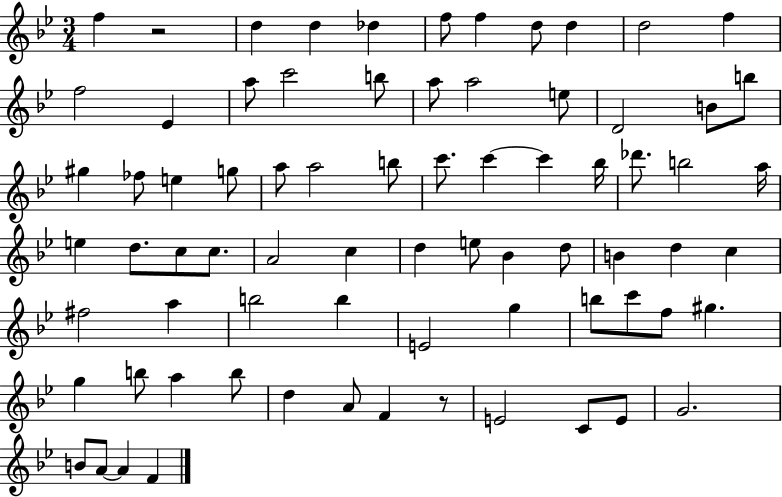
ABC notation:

X:1
T:
M:3/4
L:1/8
K:Bb
f2 z4 | d2 d2 _d2 | f f2 d d2 | d4 f2 |
f4 E2 | a c'4 =b | a a4 =e | D4 =B =b |
^g2 _f =e2 =g | a a4 =b | c'3/2 c'2- c'2 b/2 | _d'3/2 =b4 a/2 |
=e2 d3/2 c c3/2 | A4 c2 | d2 =e B2 d | =B2 d2 c2 |
^f4 a2 | =b4 =b2 | =E4 g2 | =b c' f ^g3 |
g2 =b a2 =b | d2 A F2 z | =E4 C =E | G6 |
=B A- A2 F2 |]